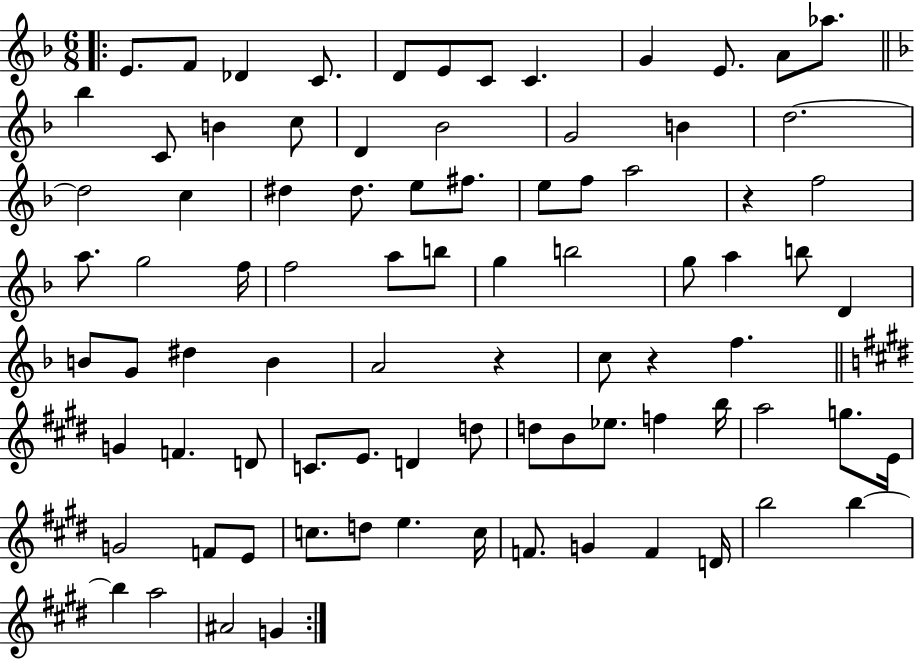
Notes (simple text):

E4/e. F4/e Db4/q C4/e. D4/e E4/e C4/e C4/q. G4/q E4/e. A4/e Ab5/e. Bb5/q C4/e B4/q C5/e D4/q Bb4/h G4/h B4/q D5/h. D5/h C5/q D#5/q D#5/e. E5/e F#5/e. E5/e F5/e A5/h R/q F5/h A5/e. G5/h F5/s F5/h A5/e B5/e G5/q B5/h G5/e A5/q B5/e D4/q B4/e G4/e D#5/q B4/q A4/h R/q C5/e R/q F5/q. G4/q F4/q. D4/e C4/e. E4/e. D4/q D5/e D5/e B4/e Eb5/e. F5/q B5/s A5/h G5/e. E4/s G4/h F4/e E4/e C5/e. D5/e E5/q. C5/s F4/e. G4/q F4/q D4/s B5/h B5/q B5/q A5/h A#4/h G4/q